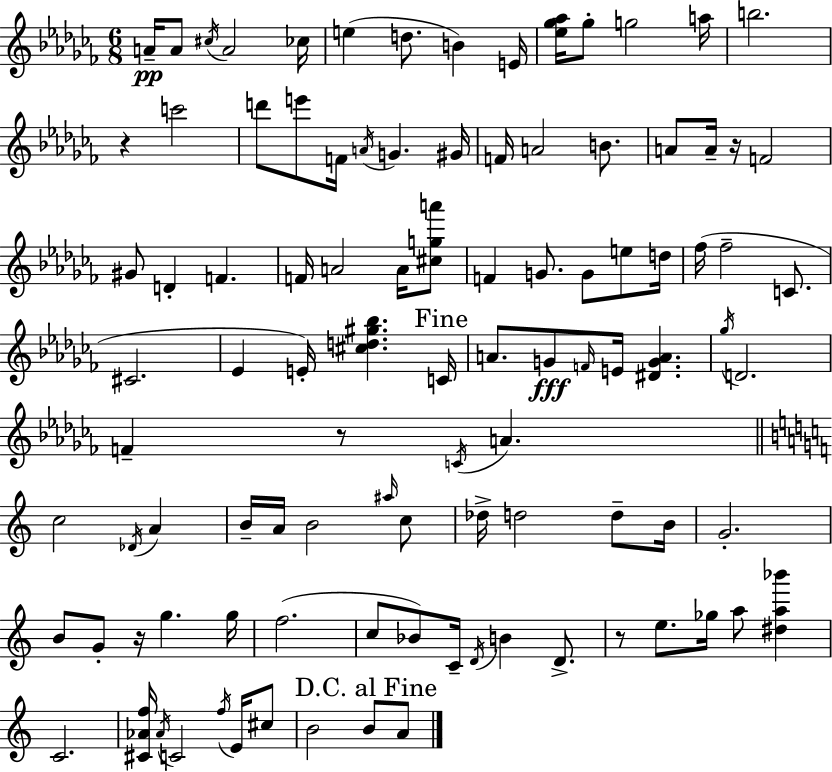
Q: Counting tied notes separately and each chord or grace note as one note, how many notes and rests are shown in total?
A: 100